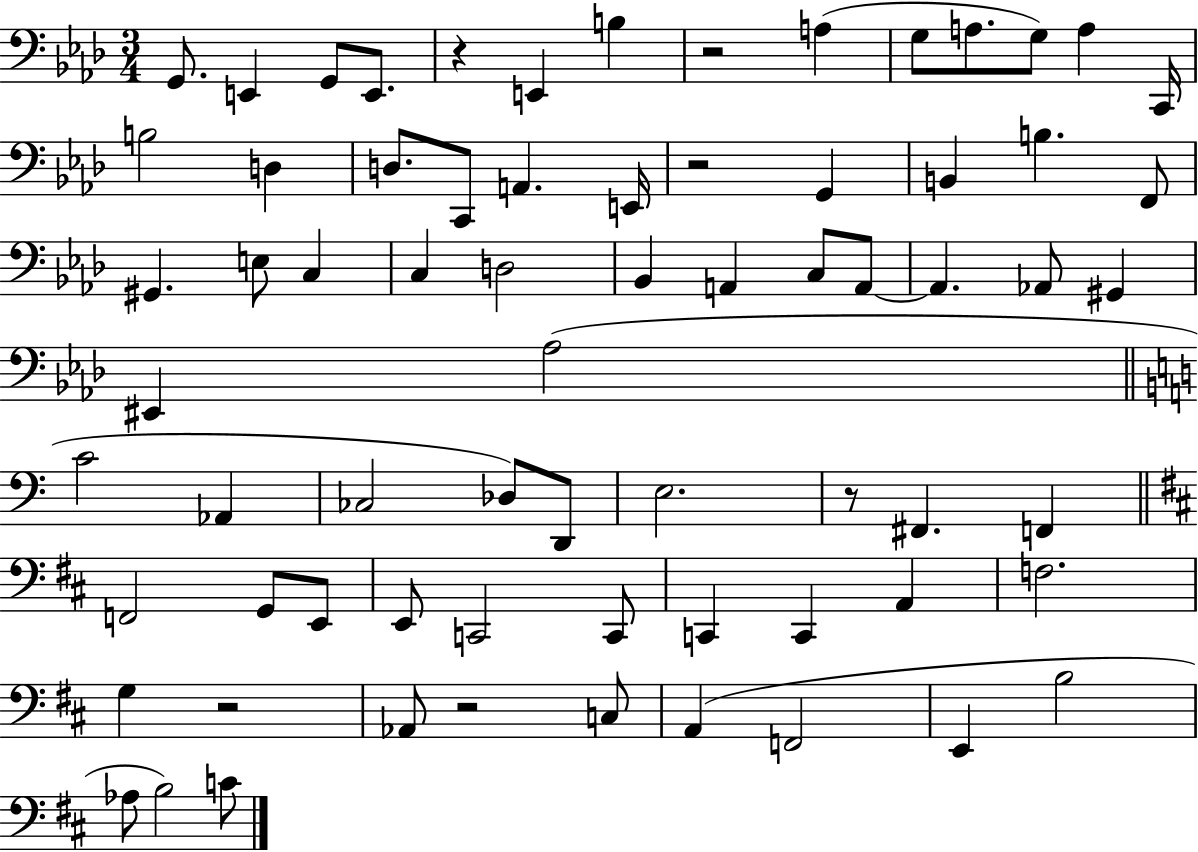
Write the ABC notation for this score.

X:1
T:
M:3/4
L:1/8
K:Ab clef=bass
G,,3/2 =E,,2 G,, =E,,3/2 | z2 =E,,2 =B,2 | z4 (=A,2 | G, =A,3/2 G,) =A,2 C,,/2 |
=B,4 =D,2 | =D,3/2 C,, =A,,3 =E,,/2 | z4 G,,2 | =B,,2 =B,3 F,, |
^G,,3 =E, C,2 | C,2 =D,4 | B,,2 =A,,2 C, =A,,- | =A,,3 _A,, ^G,,2 |
^E,,2 (A,4 ||
K:C clef=bass
C4 _A,,2 | _C,4 _D,) =D,, | E,6 | z ^F,,3 =F,,2 ||
K:Bm clef=bass
=F,,4 G,, E,, | E,, =C,,4 =C,, | =C,,2 =C,,2 A,,2 | =F,6 |
G,2 z4 | _A,, z4 =C, | (A,,2 =F,,4 | E,,2 B,4 |
_A, B,4) =C |]